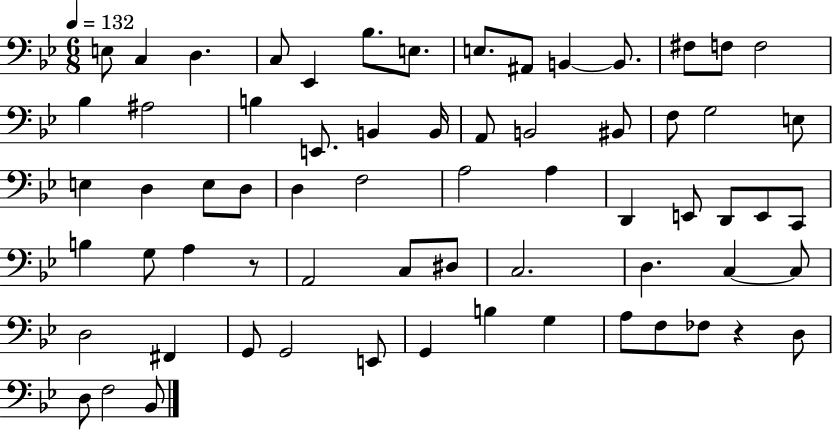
X:1
T:
M:6/8
L:1/8
Q:1/4=132
K:Bb clef=bass
=E, C,2 D,3 | C, E,,2 B,3/2 =E,3/2 | =E,3/2 ^A,, =B,,2- =B,,3/2 | ^F, =F, =F,4 |
B,2 ^A,4 | =B,2 =E,,3/2 =B,,2 =B,,/2 | A,, =B,,4 ^B,, | F, G,4 =E, |
=E,2 D,2 =E, D, | D,2 F,4 | A,4 A,2 | D,,2 =E,, D,, =E,, C,, |
=B,2 G, A,2 z | A,,4 C, ^D, | C,6 | D,3 C,2- C, |
D,4 ^F,,2 | G,, G,,4 =E,, | G,,2 =B,2 G,2 | A, F, _F, z2 D, |
D, F,4 B,, |]